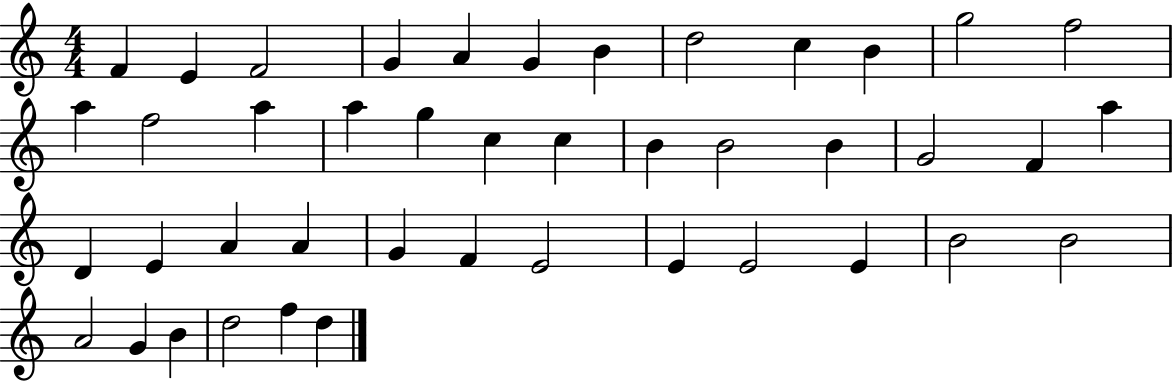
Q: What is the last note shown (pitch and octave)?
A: D5